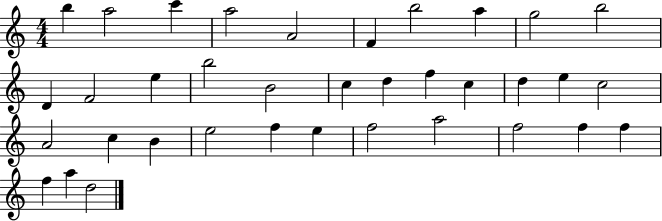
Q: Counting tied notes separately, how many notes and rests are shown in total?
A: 36